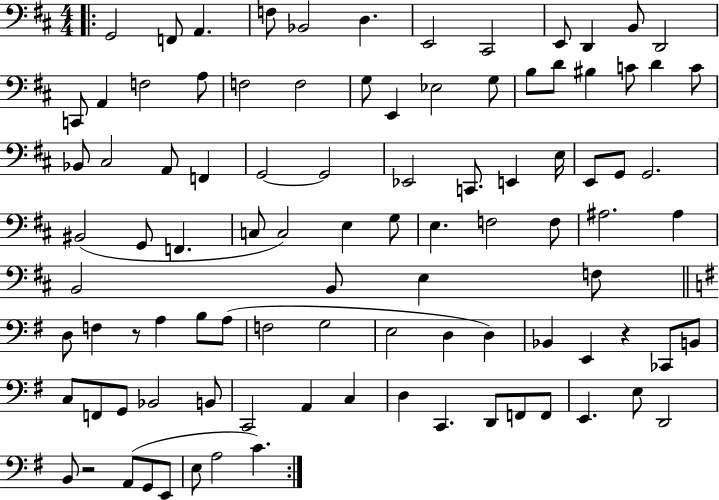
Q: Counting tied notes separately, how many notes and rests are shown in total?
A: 97